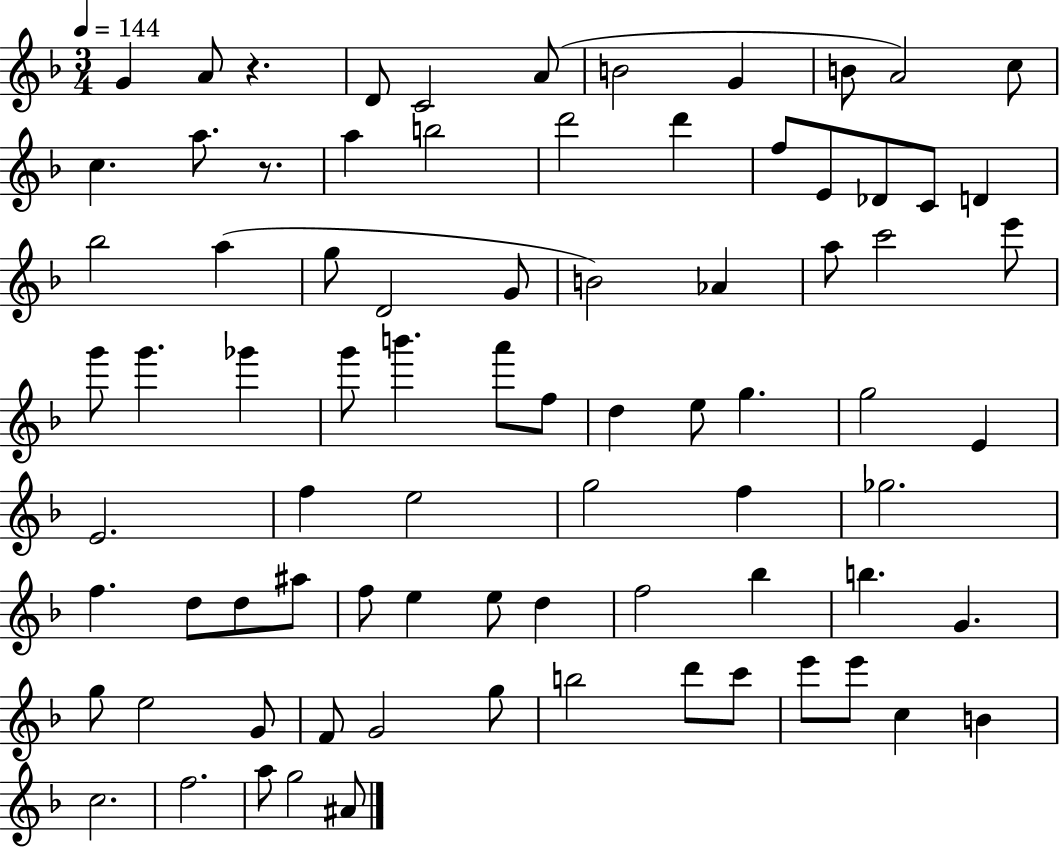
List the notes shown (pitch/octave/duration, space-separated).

G4/q A4/e R/q. D4/e C4/h A4/e B4/h G4/q B4/e A4/h C5/e C5/q. A5/e. R/e. A5/q B5/h D6/h D6/q F5/e E4/e Db4/e C4/e D4/q Bb5/h A5/q G5/e D4/h G4/e B4/h Ab4/q A5/e C6/h E6/e G6/e G6/q. Gb6/q G6/e B6/q. A6/e F5/e D5/q E5/e G5/q. G5/h E4/q E4/h. F5/q E5/h G5/h F5/q Gb5/h. F5/q. D5/e D5/e A#5/e F5/e E5/q E5/e D5/q F5/h Bb5/q B5/q. G4/q. G5/e E5/h G4/e F4/e G4/h G5/e B5/h D6/e C6/e E6/e E6/e C5/q B4/q C5/h. F5/h. A5/e G5/h A#4/e